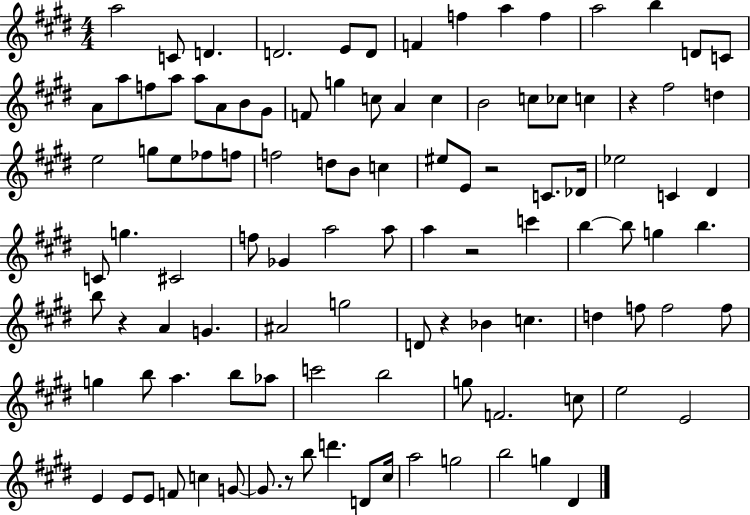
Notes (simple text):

A5/h C4/e D4/q. D4/h. E4/e D4/e F4/q F5/q A5/q F5/q A5/h B5/q D4/e C4/e A4/e A5/e F5/e A5/e A5/e A4/e B4/e G#4/e F4/e G5/q C5/e A4/q C5/q B4/h C5/e Cb5/e C5/q R/q F#5/h D5/q E5/h G5/e E5/e Fb5/e F5/e F5/h D5/e B4/e C5/q E#5/e E4/e R/h C4/e. Db4/s Eb5/h C4/q D#4/q C4/e G5/q. C#4/h F5/e Gb4/q A5/h A5/e A5/q R/h C6/q B5/q B5/e G5/q B5/q. B5/e R/q A4/q G4/q. A#4/h G5/h D4/e R/q Bb4/q C5/q. D5/q F5/e F5/h F5/e G5/q B5/e A5/q. B5/e Ab5/e C6/h B5/h G5/e F4/h. C5/e E5/h E4/h E4/q E4/e E4/e F4/e C5/q G4/e G4/e. R/e B5/e D6/q. D4/e C#5/s A5/h G5/h B5/h G5/q D#4/q